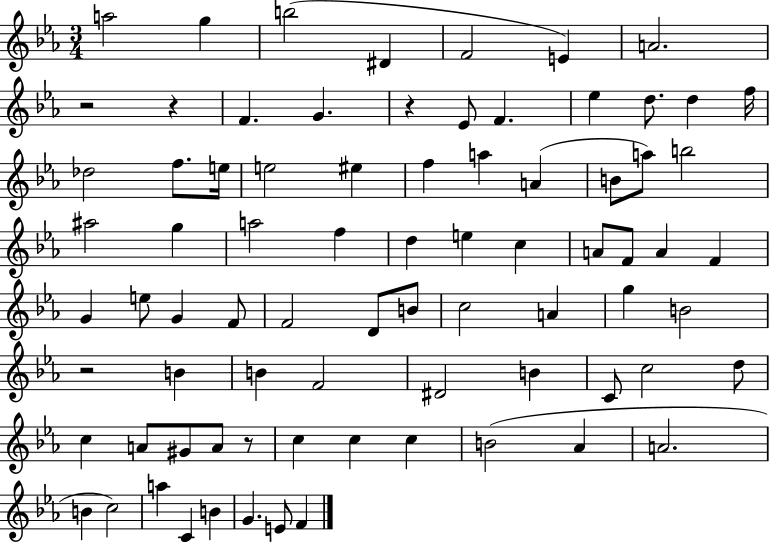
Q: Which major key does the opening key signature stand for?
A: Eb major